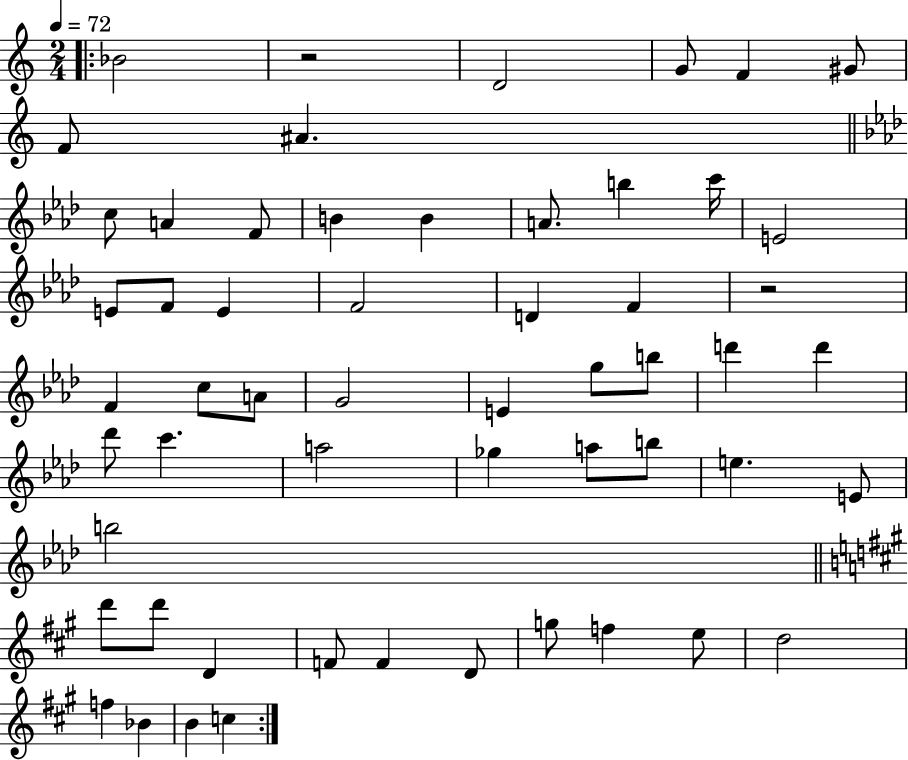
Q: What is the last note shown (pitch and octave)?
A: C5